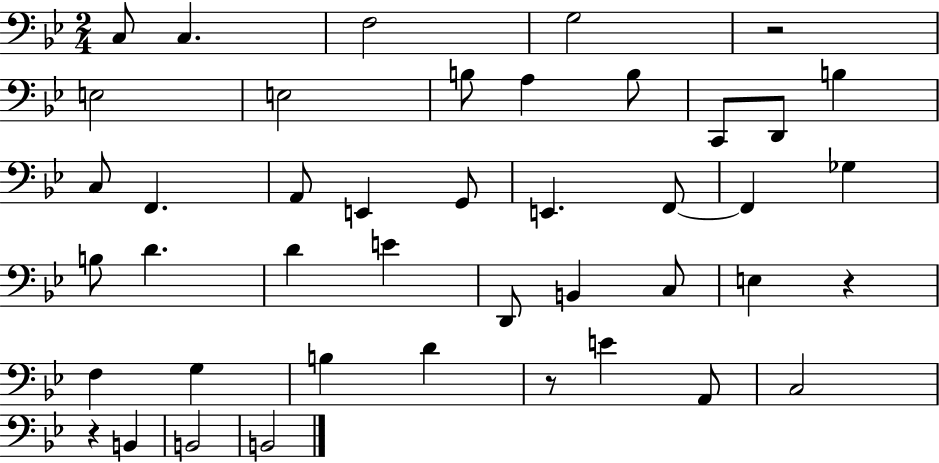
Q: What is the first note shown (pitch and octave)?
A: C3